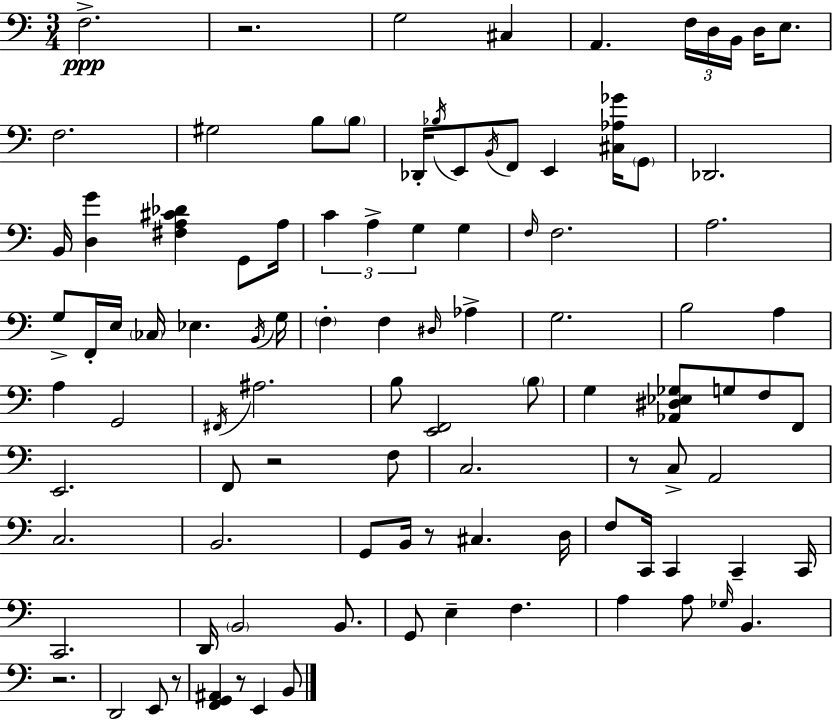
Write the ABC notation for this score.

X:1
T:
M:3/4
L:1/8
K:Am clef=bass
!ppp!!accent!F,6 | z6 | G,4 ^C,2 | A,,3 (3F,/2 D,/2 B,,/2 D,/2 E,3/2 |
F,6 | ^G,4 B, B, | ._D,,/2 {/_B,/2} E,, {/=B,,/2} F,, E,,2 [^C,_A,_G]/2 =G,, | _D,,6 |
B,,/2 [D,G]2 [^F,A,^C_D]2 G,, A,/2 | (3C2 !accent!A,2 G,2 G,2 | {F,/2} F,6 | A,6 |
!accent!G, .F,,/2 E,/2 _C,/2 _E,3 {/B,,/2} G,/2 | .F,2 F,2 {^D,/2} !accent!_A,2 | G,6 | B,4 A,2 |
A,2 G,,4 | {/^F,,/2} ^A,6 | B, [E,,F,,]4 B, | G,2 [_A,,^D,_E,_G,] =G, F, F,, |
E,,6 | F,, z4 F, | C,6 | z !accent!C, A,,4 |
C,6 | B,,6 | G,, B,,/2 z ^C,3 D,/2 | F, C,,/2 C,,2 !tenuto!C,,2 C,,/2 |
C,,6 | D,,/2 B,,4 B,,3/2 | G,, !tenuto!E,2 F,3 | A,2 A, {_G,/2} B,,3 |
z6 | D,,4 E,, z | [F,,G,,^A,,]2 z E,,2 B,, |]